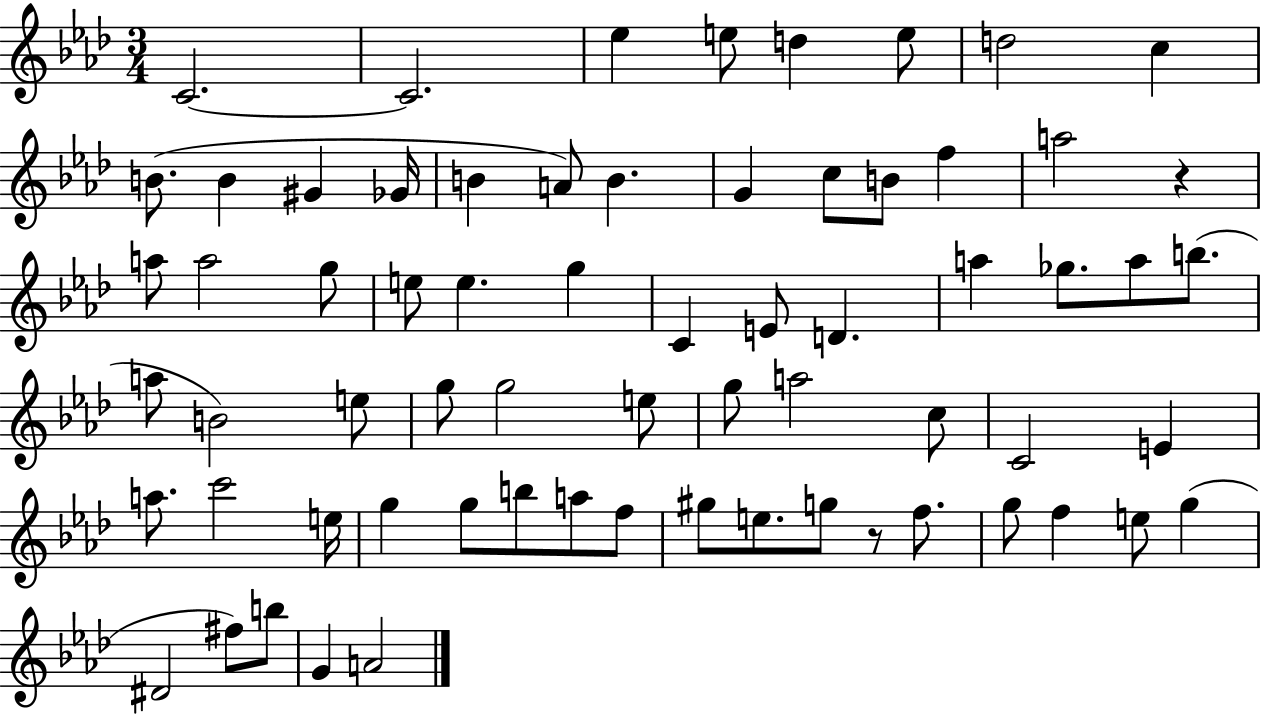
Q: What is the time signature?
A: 3/4